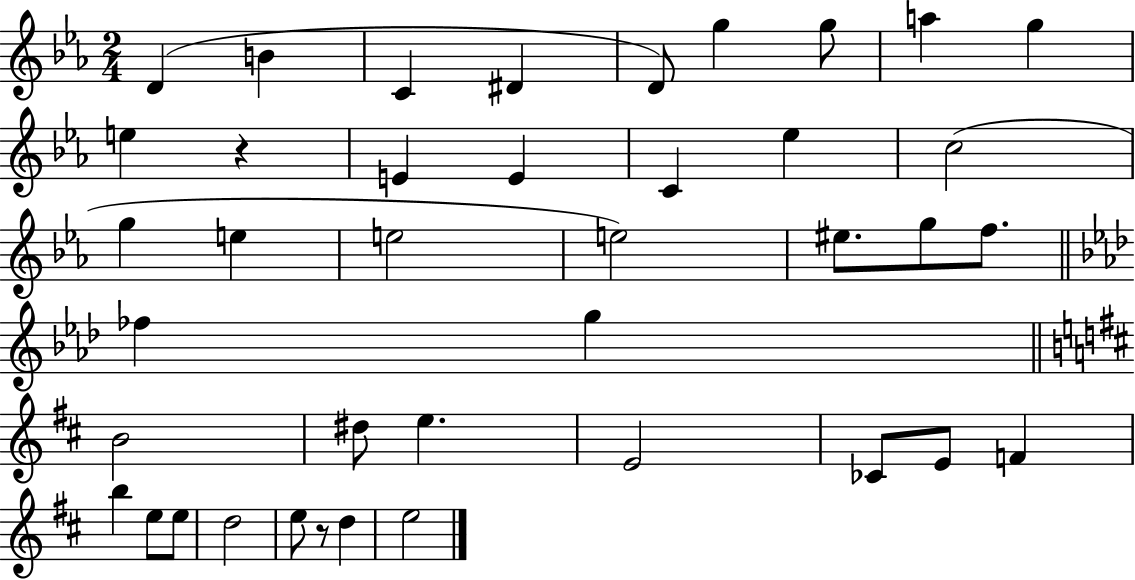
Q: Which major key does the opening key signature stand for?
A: Eb major